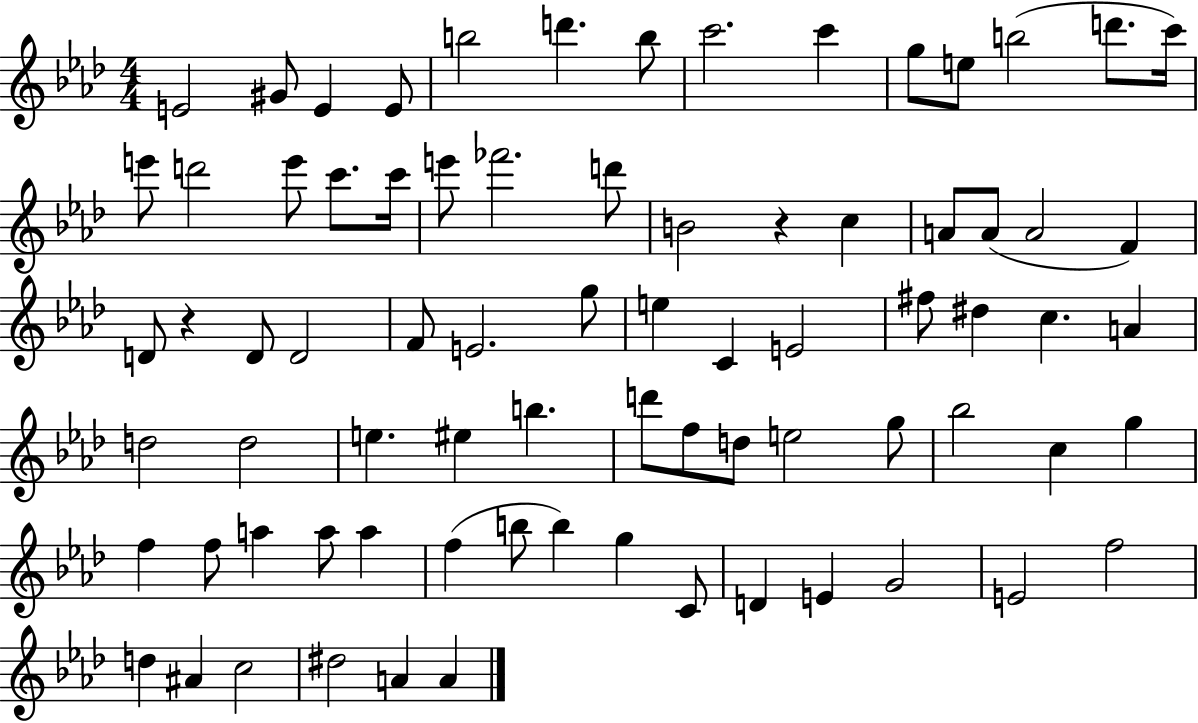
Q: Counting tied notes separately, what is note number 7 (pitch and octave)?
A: B5